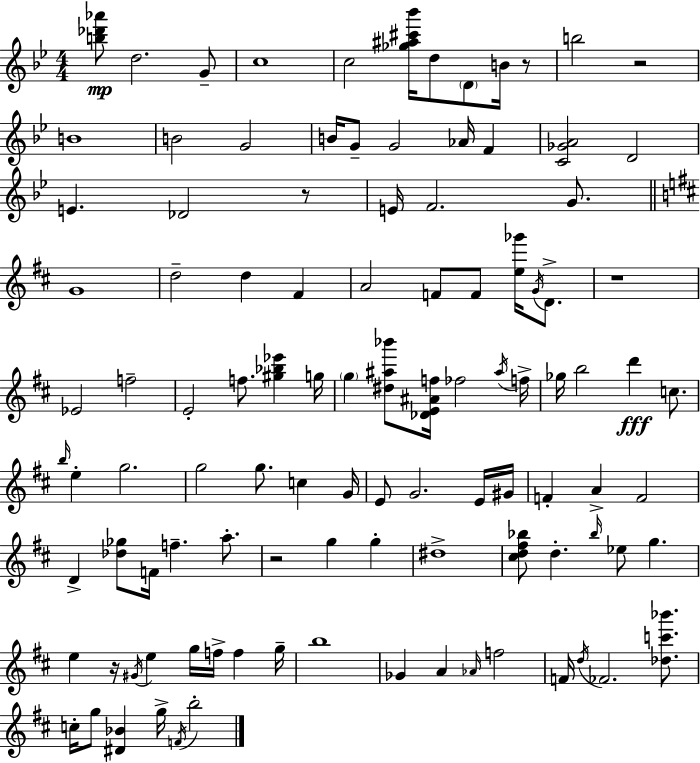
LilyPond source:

{
  \clef treble
  \numericTimeSignature
  \time 4/4
  \key g \minor
  <b'' des''' aes'''>8\mp d''2. g'8-- | c''1 | c''2 <ges'' ais'' cis''' bes'''>16 d''8 \parenthesize d'8 b'16 r8 | b''2 r2 | \break b'1 | b'2 g'2 | b'16 g'8-- g'2 aes'16 f'4 | <c' ges' a'>2 d'2 | \break e'4. des'2 r8 | e'16 f'2. g'8. | \bar "||" \break \key d \major g'1 | d''2-- d''4 fis'4 | a'2 f'8 f'8 <e'' ges'''>16 \acciaccatura { g'16 } d'8.-> | r1 | \break ees'2 f''2-- | e'2-. f''8. <gis'' bes'' ees'''>4 g''16 | \parenthesize g''4 <dis'' ais'' bes'''>8 <des' e' ais' f''>16 fes''2 \acciaccatura { ais''16 } f''16-> | ges''16 b''2 d'''4\fff c''8. | \break \grace { b''16 } e''4-. g''2. | g''2 g''8. c''4 g'16 | e'8 g'2. e'16 gis'16 | f'4-. a'4-> f'2 | \break d'4-> <des'' ges''>8 f'16 f''4.-- a''8.-. | r2 g''4 g''4-. | dis''1-> | <cis'' d'' fis'' bes''>8 d''4.-. \grace { bes''16 } ees''8 g''4. | \break e''4 r16 \acciaccatura { gis'16 } e''4 g''16 f''16-> f''4 g''16-- | b''1 | ges'4 a'4 \grace { aes'16 } f''2 | f'16 \acciaccatura { d''16 } fes'2. <des'' c''' bes'''>8. | \break c''16-. g''8 <dis' bes'>4 g''16-> \acciaccatura { f'16 } b''2-. | \bar "|."
}